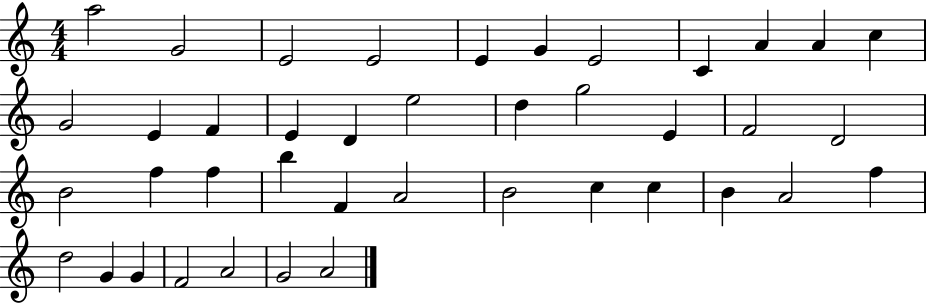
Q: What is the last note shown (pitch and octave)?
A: A4